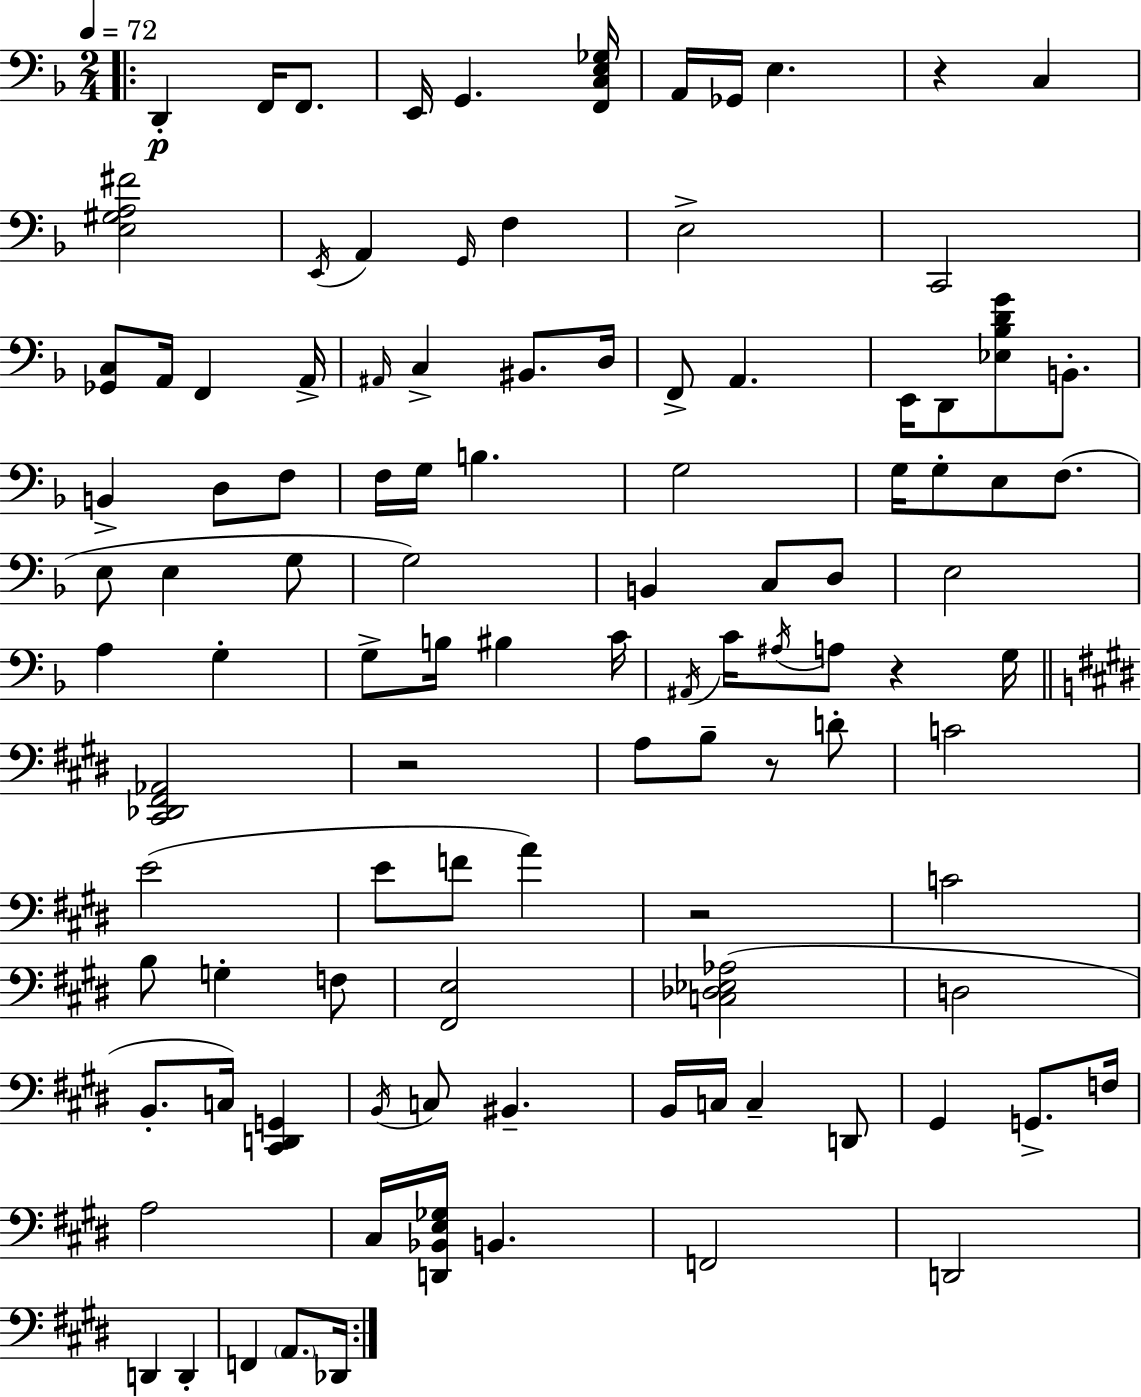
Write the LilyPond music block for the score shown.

{
  \clef bass
  \numericTimeSignature
  \time 2/4
  \key d \minor
  \tempo 4 = 72
  \repeat volta 2 { \bar ".|:" d,4-.\p f,16 f,8. | e,16 g,4. <f, c e ges>16 | a,16 ges,16 e4. | r4 c4 | \break <e gis a fis'>2 | \acciaccatura { e,16 } a,4 \grace { g,16 } f4 | e2-> | c,2 | \break <ges, c>8 a,16 f,4 a,16-> | \grace { ais,16 } c4-> bis,8. d16 | f,8-> a,4. | e,16 d,8 <ees bes d' g'>8 b,8.-. | \break b,4-> d8 f8 | f16 g16 b4. | g2 | g16 g8-. e8 f8.( | \break e8 e4 g8 | g2) | b,4 c8 d8 | e2 | \break a4 g4-. | g8-> b16 bis4 c'16 | \acciaccatura { ais,16 } c'16 \acciaccatura { ais16 } a8 r4 g16 | \bar "||" \break \key e \major <cis, des, fis, aes,>2 | r2 | a8 b8-- r8 d'8-. | c'2 | \break e'2( | e'8 f'8 a'4) | r2 | c'2 | \break b8 g4-. f8 | <fis, e>2 | <c des ees aes>2( | d2 | \break b,8.-. c16) <cis, d, g,>4 | \acciaccatura { b,16 } c8 bis,4.-- | b,16 c16 c4-- d,8 | gis,4 g,8.-> f16 | \break a2 | cis16 <d, bes, e ges>16 b,4. | f,2 | d,2 | \break d,4 d,4-. | f,4 \parenthesize a,8. des,16 | }
}